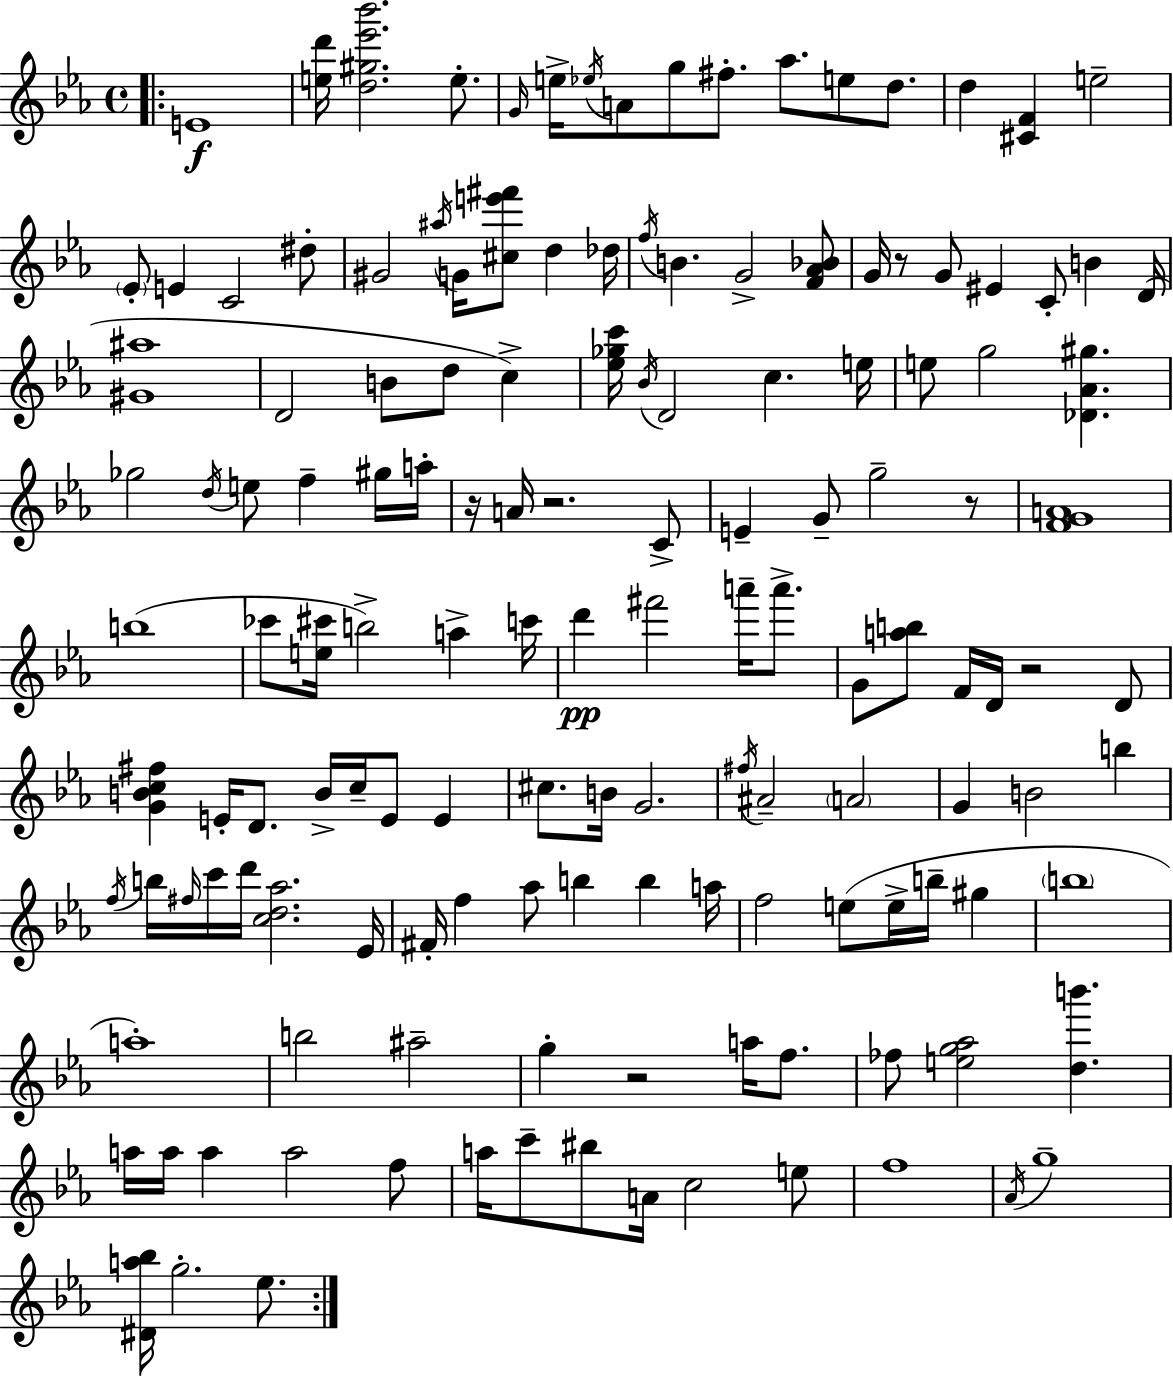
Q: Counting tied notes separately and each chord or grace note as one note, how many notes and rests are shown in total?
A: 143